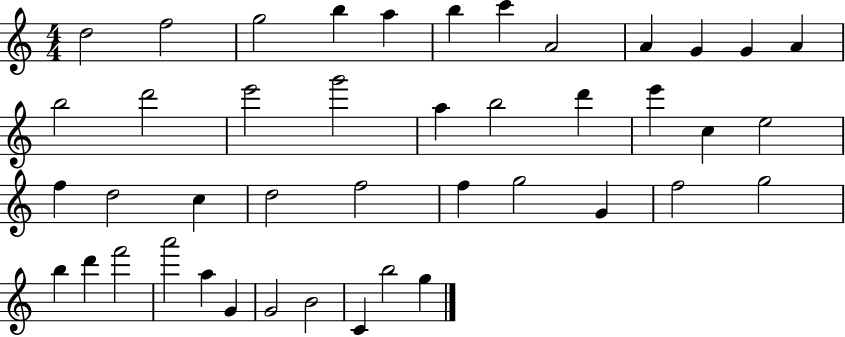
D5/h F5/h G5/h B5/q A5/q B5/q C6/q A4/h A4/q G4/q G4/q A4/q B5/h D6/h E6/h G6/h A5/q B5/h D6/q E6/q C5/q E5/h F5/q D5/h C5/q D5/h F5/h F5/q G5/h G4/q F5/h G5/h B5/q D6/q F6/h A6/h A5/q G4/q G4/h B4/h C4/q B5/h G5/q